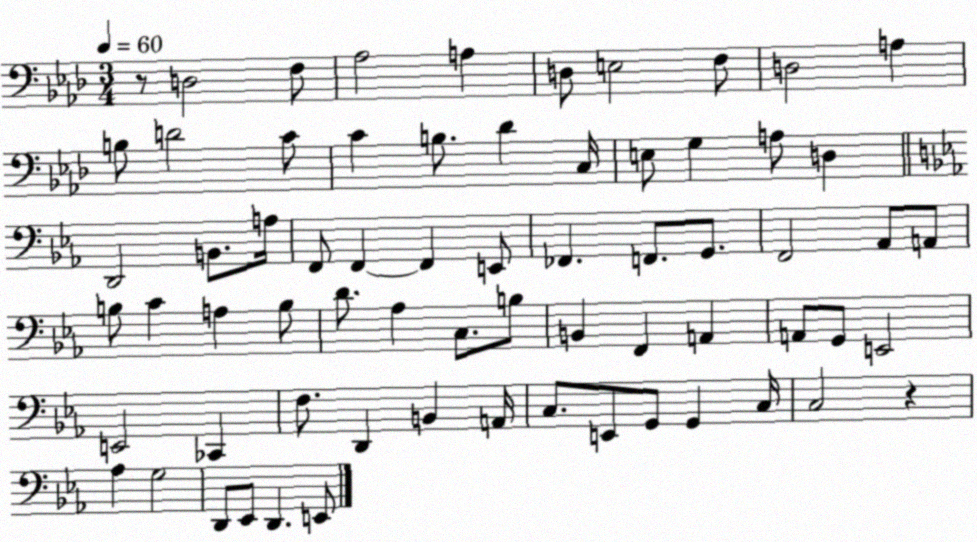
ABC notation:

X:1
T:
M:3/4
L:1/8
Q:1/4=60
K:Ab clef=bass
z =D,4 F, | A,4 =A,2 | =D, =E,4 F, | =D,4 =A,2 |
=B, =D4 C | C2 =B,3/2 D2 C,/2 | =E, G,2 =A, =D,2 ||
K:Eb clef=bass
D,,4 =B,,3/2 =A,/2 | F,, F,,2- F,,2 =E,, | _F,,3 =F,,3/2 G,,3/2 | F,,4 A,, =A,, |
=B, C2 =A,2 =B, | D3/2 A,2 C,3/2 =B, | =B,,2 F,,2 =A,,2 | =A,, G,, =E,,4 |
=E,,4 _C,,2 | F,3/2 D,,2 =B,,2 =A,,/2 | C,3/2 =E,, G,, G,,2 C,/2 | C,4 z2 |
A,2 G,4 | D,, E,, D,,3 =E,, |]